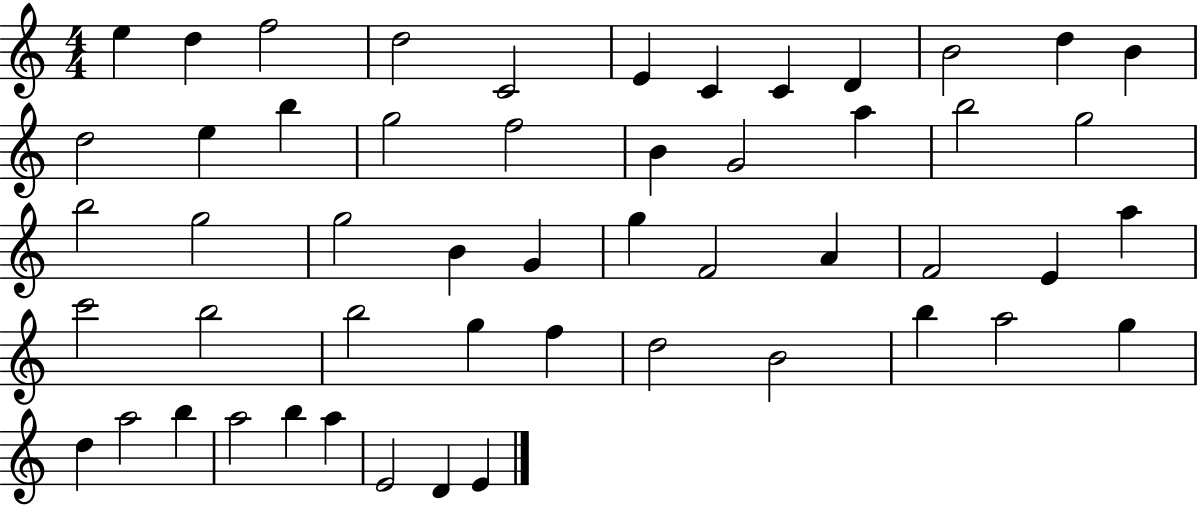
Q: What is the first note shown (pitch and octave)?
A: E5